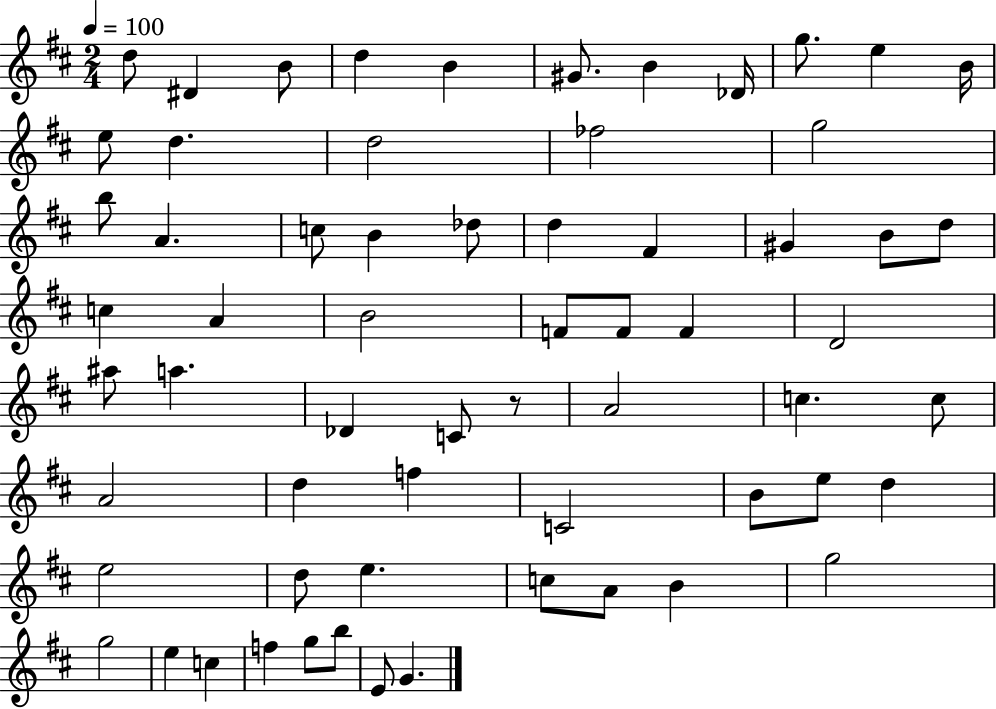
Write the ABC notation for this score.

X:1
T:
M:2/4
L:1/8
Q:1/4=100
K:D
d ^D2 B | d2 B2 | ^G3/2 B2 _D/2 | g3/2 e2 B/2 |
e d3 | d4 | _f4 | g4 |
b A3 | =c B2 _d | d2 F2 | ^G2 B d |
=c2 A2 | B4 | =F =F =F2 | D4 |
^a =a3 | _D2 =C z | A4 | =c3 =c |
A4 | d2 =f2 | =C4 | B e d2 |
e4 | d e3 | =c A B2 | g4 |
g4 | e2 =c2 | =f2 g b | E G3 |]